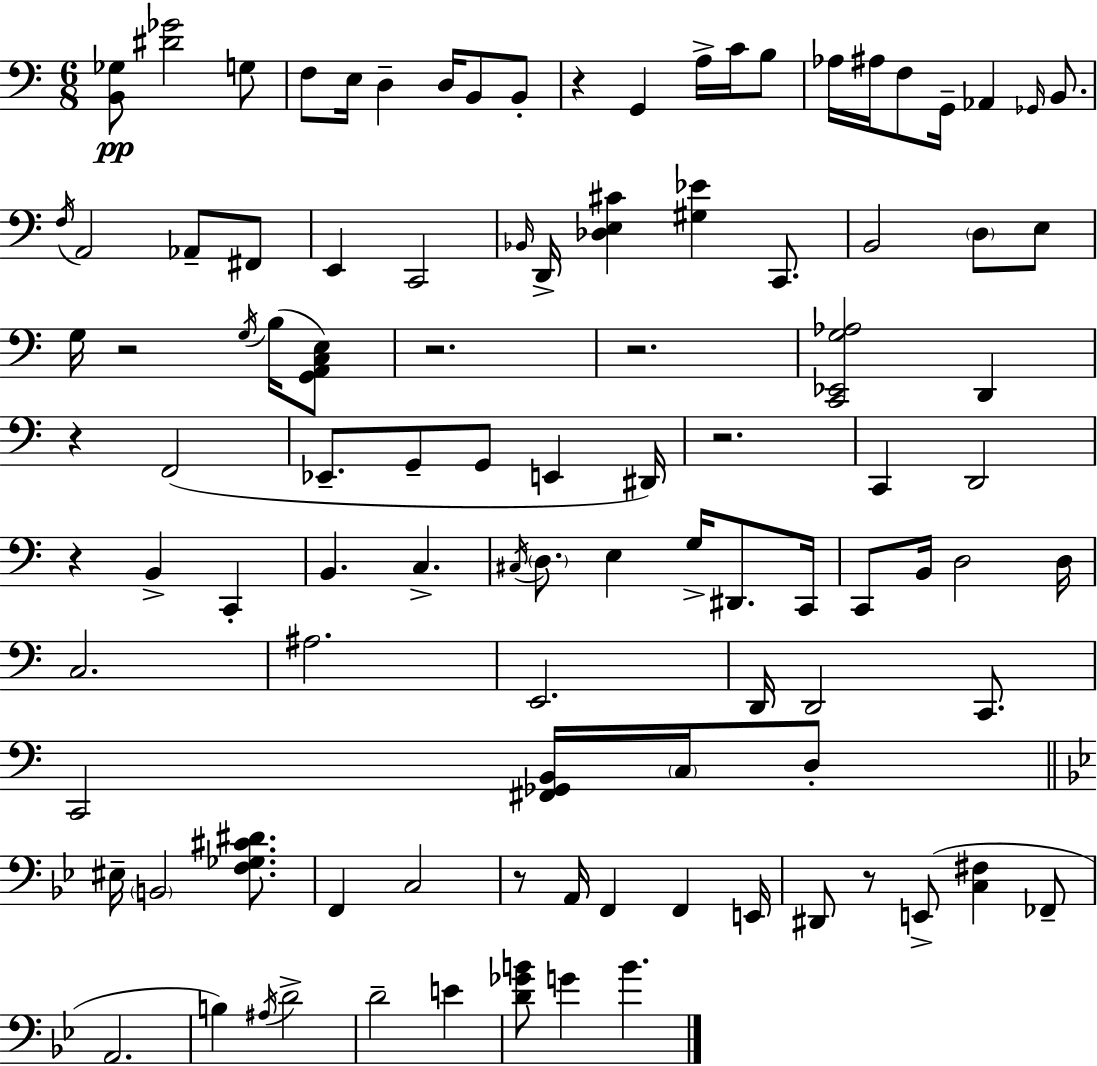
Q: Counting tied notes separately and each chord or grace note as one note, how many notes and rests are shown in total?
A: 103